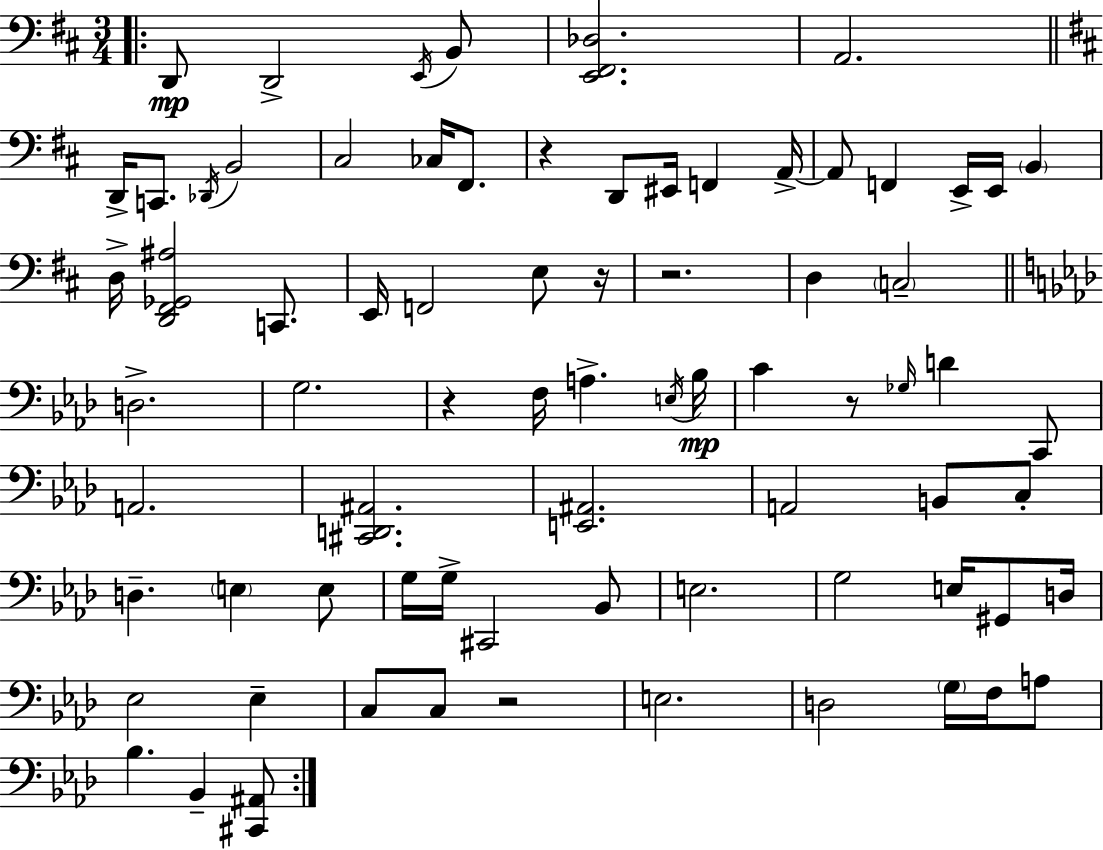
D2/e D2/h {E2/s} B2/e [E2,F#2,Db3]/h. A2/h. D2/s C2/e. {Db2/s} B2/h C#3/h Cb3/s F#2/e. R/q D2/e E#2/s F2/q A2/s A2/e F2/q E2/s E2/s B2/q D3/s [D2,F#2,Gb2,A#3]/h C2/e. E2/s F2/h E3/e R/s R/h. D3/q C3/h D3/h. G3/h. R/q F3/s A3/q. {E3/s} Bb3/s C4/q R/e {Gb3/s} D4/q C2/e A2/h. [C#2,D2,A#2]/h. [E2,A#2]/h. A2/h B2/e C3/e D3/q. E3/q E3/e G3/s G3/s C#2/h Bb2/e E3/h. G3/h E3/s G#2/e D3/s Eb3/h Eb3/q C3/e C3/e R/h E3/h. D3/h G3/s F3/s A3/e Bb3/q. Bb2/q [C#2,A#2]/e